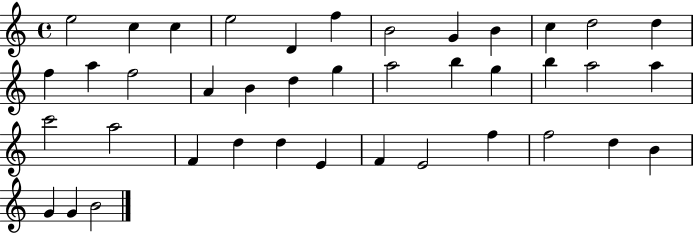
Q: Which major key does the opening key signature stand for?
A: C major